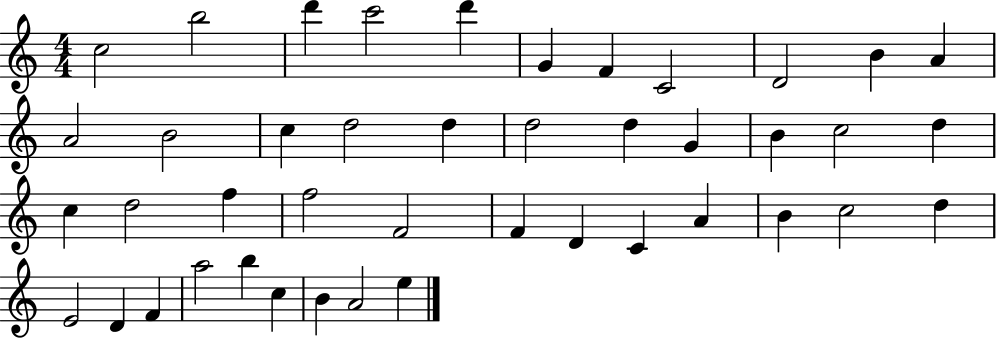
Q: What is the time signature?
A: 4/4